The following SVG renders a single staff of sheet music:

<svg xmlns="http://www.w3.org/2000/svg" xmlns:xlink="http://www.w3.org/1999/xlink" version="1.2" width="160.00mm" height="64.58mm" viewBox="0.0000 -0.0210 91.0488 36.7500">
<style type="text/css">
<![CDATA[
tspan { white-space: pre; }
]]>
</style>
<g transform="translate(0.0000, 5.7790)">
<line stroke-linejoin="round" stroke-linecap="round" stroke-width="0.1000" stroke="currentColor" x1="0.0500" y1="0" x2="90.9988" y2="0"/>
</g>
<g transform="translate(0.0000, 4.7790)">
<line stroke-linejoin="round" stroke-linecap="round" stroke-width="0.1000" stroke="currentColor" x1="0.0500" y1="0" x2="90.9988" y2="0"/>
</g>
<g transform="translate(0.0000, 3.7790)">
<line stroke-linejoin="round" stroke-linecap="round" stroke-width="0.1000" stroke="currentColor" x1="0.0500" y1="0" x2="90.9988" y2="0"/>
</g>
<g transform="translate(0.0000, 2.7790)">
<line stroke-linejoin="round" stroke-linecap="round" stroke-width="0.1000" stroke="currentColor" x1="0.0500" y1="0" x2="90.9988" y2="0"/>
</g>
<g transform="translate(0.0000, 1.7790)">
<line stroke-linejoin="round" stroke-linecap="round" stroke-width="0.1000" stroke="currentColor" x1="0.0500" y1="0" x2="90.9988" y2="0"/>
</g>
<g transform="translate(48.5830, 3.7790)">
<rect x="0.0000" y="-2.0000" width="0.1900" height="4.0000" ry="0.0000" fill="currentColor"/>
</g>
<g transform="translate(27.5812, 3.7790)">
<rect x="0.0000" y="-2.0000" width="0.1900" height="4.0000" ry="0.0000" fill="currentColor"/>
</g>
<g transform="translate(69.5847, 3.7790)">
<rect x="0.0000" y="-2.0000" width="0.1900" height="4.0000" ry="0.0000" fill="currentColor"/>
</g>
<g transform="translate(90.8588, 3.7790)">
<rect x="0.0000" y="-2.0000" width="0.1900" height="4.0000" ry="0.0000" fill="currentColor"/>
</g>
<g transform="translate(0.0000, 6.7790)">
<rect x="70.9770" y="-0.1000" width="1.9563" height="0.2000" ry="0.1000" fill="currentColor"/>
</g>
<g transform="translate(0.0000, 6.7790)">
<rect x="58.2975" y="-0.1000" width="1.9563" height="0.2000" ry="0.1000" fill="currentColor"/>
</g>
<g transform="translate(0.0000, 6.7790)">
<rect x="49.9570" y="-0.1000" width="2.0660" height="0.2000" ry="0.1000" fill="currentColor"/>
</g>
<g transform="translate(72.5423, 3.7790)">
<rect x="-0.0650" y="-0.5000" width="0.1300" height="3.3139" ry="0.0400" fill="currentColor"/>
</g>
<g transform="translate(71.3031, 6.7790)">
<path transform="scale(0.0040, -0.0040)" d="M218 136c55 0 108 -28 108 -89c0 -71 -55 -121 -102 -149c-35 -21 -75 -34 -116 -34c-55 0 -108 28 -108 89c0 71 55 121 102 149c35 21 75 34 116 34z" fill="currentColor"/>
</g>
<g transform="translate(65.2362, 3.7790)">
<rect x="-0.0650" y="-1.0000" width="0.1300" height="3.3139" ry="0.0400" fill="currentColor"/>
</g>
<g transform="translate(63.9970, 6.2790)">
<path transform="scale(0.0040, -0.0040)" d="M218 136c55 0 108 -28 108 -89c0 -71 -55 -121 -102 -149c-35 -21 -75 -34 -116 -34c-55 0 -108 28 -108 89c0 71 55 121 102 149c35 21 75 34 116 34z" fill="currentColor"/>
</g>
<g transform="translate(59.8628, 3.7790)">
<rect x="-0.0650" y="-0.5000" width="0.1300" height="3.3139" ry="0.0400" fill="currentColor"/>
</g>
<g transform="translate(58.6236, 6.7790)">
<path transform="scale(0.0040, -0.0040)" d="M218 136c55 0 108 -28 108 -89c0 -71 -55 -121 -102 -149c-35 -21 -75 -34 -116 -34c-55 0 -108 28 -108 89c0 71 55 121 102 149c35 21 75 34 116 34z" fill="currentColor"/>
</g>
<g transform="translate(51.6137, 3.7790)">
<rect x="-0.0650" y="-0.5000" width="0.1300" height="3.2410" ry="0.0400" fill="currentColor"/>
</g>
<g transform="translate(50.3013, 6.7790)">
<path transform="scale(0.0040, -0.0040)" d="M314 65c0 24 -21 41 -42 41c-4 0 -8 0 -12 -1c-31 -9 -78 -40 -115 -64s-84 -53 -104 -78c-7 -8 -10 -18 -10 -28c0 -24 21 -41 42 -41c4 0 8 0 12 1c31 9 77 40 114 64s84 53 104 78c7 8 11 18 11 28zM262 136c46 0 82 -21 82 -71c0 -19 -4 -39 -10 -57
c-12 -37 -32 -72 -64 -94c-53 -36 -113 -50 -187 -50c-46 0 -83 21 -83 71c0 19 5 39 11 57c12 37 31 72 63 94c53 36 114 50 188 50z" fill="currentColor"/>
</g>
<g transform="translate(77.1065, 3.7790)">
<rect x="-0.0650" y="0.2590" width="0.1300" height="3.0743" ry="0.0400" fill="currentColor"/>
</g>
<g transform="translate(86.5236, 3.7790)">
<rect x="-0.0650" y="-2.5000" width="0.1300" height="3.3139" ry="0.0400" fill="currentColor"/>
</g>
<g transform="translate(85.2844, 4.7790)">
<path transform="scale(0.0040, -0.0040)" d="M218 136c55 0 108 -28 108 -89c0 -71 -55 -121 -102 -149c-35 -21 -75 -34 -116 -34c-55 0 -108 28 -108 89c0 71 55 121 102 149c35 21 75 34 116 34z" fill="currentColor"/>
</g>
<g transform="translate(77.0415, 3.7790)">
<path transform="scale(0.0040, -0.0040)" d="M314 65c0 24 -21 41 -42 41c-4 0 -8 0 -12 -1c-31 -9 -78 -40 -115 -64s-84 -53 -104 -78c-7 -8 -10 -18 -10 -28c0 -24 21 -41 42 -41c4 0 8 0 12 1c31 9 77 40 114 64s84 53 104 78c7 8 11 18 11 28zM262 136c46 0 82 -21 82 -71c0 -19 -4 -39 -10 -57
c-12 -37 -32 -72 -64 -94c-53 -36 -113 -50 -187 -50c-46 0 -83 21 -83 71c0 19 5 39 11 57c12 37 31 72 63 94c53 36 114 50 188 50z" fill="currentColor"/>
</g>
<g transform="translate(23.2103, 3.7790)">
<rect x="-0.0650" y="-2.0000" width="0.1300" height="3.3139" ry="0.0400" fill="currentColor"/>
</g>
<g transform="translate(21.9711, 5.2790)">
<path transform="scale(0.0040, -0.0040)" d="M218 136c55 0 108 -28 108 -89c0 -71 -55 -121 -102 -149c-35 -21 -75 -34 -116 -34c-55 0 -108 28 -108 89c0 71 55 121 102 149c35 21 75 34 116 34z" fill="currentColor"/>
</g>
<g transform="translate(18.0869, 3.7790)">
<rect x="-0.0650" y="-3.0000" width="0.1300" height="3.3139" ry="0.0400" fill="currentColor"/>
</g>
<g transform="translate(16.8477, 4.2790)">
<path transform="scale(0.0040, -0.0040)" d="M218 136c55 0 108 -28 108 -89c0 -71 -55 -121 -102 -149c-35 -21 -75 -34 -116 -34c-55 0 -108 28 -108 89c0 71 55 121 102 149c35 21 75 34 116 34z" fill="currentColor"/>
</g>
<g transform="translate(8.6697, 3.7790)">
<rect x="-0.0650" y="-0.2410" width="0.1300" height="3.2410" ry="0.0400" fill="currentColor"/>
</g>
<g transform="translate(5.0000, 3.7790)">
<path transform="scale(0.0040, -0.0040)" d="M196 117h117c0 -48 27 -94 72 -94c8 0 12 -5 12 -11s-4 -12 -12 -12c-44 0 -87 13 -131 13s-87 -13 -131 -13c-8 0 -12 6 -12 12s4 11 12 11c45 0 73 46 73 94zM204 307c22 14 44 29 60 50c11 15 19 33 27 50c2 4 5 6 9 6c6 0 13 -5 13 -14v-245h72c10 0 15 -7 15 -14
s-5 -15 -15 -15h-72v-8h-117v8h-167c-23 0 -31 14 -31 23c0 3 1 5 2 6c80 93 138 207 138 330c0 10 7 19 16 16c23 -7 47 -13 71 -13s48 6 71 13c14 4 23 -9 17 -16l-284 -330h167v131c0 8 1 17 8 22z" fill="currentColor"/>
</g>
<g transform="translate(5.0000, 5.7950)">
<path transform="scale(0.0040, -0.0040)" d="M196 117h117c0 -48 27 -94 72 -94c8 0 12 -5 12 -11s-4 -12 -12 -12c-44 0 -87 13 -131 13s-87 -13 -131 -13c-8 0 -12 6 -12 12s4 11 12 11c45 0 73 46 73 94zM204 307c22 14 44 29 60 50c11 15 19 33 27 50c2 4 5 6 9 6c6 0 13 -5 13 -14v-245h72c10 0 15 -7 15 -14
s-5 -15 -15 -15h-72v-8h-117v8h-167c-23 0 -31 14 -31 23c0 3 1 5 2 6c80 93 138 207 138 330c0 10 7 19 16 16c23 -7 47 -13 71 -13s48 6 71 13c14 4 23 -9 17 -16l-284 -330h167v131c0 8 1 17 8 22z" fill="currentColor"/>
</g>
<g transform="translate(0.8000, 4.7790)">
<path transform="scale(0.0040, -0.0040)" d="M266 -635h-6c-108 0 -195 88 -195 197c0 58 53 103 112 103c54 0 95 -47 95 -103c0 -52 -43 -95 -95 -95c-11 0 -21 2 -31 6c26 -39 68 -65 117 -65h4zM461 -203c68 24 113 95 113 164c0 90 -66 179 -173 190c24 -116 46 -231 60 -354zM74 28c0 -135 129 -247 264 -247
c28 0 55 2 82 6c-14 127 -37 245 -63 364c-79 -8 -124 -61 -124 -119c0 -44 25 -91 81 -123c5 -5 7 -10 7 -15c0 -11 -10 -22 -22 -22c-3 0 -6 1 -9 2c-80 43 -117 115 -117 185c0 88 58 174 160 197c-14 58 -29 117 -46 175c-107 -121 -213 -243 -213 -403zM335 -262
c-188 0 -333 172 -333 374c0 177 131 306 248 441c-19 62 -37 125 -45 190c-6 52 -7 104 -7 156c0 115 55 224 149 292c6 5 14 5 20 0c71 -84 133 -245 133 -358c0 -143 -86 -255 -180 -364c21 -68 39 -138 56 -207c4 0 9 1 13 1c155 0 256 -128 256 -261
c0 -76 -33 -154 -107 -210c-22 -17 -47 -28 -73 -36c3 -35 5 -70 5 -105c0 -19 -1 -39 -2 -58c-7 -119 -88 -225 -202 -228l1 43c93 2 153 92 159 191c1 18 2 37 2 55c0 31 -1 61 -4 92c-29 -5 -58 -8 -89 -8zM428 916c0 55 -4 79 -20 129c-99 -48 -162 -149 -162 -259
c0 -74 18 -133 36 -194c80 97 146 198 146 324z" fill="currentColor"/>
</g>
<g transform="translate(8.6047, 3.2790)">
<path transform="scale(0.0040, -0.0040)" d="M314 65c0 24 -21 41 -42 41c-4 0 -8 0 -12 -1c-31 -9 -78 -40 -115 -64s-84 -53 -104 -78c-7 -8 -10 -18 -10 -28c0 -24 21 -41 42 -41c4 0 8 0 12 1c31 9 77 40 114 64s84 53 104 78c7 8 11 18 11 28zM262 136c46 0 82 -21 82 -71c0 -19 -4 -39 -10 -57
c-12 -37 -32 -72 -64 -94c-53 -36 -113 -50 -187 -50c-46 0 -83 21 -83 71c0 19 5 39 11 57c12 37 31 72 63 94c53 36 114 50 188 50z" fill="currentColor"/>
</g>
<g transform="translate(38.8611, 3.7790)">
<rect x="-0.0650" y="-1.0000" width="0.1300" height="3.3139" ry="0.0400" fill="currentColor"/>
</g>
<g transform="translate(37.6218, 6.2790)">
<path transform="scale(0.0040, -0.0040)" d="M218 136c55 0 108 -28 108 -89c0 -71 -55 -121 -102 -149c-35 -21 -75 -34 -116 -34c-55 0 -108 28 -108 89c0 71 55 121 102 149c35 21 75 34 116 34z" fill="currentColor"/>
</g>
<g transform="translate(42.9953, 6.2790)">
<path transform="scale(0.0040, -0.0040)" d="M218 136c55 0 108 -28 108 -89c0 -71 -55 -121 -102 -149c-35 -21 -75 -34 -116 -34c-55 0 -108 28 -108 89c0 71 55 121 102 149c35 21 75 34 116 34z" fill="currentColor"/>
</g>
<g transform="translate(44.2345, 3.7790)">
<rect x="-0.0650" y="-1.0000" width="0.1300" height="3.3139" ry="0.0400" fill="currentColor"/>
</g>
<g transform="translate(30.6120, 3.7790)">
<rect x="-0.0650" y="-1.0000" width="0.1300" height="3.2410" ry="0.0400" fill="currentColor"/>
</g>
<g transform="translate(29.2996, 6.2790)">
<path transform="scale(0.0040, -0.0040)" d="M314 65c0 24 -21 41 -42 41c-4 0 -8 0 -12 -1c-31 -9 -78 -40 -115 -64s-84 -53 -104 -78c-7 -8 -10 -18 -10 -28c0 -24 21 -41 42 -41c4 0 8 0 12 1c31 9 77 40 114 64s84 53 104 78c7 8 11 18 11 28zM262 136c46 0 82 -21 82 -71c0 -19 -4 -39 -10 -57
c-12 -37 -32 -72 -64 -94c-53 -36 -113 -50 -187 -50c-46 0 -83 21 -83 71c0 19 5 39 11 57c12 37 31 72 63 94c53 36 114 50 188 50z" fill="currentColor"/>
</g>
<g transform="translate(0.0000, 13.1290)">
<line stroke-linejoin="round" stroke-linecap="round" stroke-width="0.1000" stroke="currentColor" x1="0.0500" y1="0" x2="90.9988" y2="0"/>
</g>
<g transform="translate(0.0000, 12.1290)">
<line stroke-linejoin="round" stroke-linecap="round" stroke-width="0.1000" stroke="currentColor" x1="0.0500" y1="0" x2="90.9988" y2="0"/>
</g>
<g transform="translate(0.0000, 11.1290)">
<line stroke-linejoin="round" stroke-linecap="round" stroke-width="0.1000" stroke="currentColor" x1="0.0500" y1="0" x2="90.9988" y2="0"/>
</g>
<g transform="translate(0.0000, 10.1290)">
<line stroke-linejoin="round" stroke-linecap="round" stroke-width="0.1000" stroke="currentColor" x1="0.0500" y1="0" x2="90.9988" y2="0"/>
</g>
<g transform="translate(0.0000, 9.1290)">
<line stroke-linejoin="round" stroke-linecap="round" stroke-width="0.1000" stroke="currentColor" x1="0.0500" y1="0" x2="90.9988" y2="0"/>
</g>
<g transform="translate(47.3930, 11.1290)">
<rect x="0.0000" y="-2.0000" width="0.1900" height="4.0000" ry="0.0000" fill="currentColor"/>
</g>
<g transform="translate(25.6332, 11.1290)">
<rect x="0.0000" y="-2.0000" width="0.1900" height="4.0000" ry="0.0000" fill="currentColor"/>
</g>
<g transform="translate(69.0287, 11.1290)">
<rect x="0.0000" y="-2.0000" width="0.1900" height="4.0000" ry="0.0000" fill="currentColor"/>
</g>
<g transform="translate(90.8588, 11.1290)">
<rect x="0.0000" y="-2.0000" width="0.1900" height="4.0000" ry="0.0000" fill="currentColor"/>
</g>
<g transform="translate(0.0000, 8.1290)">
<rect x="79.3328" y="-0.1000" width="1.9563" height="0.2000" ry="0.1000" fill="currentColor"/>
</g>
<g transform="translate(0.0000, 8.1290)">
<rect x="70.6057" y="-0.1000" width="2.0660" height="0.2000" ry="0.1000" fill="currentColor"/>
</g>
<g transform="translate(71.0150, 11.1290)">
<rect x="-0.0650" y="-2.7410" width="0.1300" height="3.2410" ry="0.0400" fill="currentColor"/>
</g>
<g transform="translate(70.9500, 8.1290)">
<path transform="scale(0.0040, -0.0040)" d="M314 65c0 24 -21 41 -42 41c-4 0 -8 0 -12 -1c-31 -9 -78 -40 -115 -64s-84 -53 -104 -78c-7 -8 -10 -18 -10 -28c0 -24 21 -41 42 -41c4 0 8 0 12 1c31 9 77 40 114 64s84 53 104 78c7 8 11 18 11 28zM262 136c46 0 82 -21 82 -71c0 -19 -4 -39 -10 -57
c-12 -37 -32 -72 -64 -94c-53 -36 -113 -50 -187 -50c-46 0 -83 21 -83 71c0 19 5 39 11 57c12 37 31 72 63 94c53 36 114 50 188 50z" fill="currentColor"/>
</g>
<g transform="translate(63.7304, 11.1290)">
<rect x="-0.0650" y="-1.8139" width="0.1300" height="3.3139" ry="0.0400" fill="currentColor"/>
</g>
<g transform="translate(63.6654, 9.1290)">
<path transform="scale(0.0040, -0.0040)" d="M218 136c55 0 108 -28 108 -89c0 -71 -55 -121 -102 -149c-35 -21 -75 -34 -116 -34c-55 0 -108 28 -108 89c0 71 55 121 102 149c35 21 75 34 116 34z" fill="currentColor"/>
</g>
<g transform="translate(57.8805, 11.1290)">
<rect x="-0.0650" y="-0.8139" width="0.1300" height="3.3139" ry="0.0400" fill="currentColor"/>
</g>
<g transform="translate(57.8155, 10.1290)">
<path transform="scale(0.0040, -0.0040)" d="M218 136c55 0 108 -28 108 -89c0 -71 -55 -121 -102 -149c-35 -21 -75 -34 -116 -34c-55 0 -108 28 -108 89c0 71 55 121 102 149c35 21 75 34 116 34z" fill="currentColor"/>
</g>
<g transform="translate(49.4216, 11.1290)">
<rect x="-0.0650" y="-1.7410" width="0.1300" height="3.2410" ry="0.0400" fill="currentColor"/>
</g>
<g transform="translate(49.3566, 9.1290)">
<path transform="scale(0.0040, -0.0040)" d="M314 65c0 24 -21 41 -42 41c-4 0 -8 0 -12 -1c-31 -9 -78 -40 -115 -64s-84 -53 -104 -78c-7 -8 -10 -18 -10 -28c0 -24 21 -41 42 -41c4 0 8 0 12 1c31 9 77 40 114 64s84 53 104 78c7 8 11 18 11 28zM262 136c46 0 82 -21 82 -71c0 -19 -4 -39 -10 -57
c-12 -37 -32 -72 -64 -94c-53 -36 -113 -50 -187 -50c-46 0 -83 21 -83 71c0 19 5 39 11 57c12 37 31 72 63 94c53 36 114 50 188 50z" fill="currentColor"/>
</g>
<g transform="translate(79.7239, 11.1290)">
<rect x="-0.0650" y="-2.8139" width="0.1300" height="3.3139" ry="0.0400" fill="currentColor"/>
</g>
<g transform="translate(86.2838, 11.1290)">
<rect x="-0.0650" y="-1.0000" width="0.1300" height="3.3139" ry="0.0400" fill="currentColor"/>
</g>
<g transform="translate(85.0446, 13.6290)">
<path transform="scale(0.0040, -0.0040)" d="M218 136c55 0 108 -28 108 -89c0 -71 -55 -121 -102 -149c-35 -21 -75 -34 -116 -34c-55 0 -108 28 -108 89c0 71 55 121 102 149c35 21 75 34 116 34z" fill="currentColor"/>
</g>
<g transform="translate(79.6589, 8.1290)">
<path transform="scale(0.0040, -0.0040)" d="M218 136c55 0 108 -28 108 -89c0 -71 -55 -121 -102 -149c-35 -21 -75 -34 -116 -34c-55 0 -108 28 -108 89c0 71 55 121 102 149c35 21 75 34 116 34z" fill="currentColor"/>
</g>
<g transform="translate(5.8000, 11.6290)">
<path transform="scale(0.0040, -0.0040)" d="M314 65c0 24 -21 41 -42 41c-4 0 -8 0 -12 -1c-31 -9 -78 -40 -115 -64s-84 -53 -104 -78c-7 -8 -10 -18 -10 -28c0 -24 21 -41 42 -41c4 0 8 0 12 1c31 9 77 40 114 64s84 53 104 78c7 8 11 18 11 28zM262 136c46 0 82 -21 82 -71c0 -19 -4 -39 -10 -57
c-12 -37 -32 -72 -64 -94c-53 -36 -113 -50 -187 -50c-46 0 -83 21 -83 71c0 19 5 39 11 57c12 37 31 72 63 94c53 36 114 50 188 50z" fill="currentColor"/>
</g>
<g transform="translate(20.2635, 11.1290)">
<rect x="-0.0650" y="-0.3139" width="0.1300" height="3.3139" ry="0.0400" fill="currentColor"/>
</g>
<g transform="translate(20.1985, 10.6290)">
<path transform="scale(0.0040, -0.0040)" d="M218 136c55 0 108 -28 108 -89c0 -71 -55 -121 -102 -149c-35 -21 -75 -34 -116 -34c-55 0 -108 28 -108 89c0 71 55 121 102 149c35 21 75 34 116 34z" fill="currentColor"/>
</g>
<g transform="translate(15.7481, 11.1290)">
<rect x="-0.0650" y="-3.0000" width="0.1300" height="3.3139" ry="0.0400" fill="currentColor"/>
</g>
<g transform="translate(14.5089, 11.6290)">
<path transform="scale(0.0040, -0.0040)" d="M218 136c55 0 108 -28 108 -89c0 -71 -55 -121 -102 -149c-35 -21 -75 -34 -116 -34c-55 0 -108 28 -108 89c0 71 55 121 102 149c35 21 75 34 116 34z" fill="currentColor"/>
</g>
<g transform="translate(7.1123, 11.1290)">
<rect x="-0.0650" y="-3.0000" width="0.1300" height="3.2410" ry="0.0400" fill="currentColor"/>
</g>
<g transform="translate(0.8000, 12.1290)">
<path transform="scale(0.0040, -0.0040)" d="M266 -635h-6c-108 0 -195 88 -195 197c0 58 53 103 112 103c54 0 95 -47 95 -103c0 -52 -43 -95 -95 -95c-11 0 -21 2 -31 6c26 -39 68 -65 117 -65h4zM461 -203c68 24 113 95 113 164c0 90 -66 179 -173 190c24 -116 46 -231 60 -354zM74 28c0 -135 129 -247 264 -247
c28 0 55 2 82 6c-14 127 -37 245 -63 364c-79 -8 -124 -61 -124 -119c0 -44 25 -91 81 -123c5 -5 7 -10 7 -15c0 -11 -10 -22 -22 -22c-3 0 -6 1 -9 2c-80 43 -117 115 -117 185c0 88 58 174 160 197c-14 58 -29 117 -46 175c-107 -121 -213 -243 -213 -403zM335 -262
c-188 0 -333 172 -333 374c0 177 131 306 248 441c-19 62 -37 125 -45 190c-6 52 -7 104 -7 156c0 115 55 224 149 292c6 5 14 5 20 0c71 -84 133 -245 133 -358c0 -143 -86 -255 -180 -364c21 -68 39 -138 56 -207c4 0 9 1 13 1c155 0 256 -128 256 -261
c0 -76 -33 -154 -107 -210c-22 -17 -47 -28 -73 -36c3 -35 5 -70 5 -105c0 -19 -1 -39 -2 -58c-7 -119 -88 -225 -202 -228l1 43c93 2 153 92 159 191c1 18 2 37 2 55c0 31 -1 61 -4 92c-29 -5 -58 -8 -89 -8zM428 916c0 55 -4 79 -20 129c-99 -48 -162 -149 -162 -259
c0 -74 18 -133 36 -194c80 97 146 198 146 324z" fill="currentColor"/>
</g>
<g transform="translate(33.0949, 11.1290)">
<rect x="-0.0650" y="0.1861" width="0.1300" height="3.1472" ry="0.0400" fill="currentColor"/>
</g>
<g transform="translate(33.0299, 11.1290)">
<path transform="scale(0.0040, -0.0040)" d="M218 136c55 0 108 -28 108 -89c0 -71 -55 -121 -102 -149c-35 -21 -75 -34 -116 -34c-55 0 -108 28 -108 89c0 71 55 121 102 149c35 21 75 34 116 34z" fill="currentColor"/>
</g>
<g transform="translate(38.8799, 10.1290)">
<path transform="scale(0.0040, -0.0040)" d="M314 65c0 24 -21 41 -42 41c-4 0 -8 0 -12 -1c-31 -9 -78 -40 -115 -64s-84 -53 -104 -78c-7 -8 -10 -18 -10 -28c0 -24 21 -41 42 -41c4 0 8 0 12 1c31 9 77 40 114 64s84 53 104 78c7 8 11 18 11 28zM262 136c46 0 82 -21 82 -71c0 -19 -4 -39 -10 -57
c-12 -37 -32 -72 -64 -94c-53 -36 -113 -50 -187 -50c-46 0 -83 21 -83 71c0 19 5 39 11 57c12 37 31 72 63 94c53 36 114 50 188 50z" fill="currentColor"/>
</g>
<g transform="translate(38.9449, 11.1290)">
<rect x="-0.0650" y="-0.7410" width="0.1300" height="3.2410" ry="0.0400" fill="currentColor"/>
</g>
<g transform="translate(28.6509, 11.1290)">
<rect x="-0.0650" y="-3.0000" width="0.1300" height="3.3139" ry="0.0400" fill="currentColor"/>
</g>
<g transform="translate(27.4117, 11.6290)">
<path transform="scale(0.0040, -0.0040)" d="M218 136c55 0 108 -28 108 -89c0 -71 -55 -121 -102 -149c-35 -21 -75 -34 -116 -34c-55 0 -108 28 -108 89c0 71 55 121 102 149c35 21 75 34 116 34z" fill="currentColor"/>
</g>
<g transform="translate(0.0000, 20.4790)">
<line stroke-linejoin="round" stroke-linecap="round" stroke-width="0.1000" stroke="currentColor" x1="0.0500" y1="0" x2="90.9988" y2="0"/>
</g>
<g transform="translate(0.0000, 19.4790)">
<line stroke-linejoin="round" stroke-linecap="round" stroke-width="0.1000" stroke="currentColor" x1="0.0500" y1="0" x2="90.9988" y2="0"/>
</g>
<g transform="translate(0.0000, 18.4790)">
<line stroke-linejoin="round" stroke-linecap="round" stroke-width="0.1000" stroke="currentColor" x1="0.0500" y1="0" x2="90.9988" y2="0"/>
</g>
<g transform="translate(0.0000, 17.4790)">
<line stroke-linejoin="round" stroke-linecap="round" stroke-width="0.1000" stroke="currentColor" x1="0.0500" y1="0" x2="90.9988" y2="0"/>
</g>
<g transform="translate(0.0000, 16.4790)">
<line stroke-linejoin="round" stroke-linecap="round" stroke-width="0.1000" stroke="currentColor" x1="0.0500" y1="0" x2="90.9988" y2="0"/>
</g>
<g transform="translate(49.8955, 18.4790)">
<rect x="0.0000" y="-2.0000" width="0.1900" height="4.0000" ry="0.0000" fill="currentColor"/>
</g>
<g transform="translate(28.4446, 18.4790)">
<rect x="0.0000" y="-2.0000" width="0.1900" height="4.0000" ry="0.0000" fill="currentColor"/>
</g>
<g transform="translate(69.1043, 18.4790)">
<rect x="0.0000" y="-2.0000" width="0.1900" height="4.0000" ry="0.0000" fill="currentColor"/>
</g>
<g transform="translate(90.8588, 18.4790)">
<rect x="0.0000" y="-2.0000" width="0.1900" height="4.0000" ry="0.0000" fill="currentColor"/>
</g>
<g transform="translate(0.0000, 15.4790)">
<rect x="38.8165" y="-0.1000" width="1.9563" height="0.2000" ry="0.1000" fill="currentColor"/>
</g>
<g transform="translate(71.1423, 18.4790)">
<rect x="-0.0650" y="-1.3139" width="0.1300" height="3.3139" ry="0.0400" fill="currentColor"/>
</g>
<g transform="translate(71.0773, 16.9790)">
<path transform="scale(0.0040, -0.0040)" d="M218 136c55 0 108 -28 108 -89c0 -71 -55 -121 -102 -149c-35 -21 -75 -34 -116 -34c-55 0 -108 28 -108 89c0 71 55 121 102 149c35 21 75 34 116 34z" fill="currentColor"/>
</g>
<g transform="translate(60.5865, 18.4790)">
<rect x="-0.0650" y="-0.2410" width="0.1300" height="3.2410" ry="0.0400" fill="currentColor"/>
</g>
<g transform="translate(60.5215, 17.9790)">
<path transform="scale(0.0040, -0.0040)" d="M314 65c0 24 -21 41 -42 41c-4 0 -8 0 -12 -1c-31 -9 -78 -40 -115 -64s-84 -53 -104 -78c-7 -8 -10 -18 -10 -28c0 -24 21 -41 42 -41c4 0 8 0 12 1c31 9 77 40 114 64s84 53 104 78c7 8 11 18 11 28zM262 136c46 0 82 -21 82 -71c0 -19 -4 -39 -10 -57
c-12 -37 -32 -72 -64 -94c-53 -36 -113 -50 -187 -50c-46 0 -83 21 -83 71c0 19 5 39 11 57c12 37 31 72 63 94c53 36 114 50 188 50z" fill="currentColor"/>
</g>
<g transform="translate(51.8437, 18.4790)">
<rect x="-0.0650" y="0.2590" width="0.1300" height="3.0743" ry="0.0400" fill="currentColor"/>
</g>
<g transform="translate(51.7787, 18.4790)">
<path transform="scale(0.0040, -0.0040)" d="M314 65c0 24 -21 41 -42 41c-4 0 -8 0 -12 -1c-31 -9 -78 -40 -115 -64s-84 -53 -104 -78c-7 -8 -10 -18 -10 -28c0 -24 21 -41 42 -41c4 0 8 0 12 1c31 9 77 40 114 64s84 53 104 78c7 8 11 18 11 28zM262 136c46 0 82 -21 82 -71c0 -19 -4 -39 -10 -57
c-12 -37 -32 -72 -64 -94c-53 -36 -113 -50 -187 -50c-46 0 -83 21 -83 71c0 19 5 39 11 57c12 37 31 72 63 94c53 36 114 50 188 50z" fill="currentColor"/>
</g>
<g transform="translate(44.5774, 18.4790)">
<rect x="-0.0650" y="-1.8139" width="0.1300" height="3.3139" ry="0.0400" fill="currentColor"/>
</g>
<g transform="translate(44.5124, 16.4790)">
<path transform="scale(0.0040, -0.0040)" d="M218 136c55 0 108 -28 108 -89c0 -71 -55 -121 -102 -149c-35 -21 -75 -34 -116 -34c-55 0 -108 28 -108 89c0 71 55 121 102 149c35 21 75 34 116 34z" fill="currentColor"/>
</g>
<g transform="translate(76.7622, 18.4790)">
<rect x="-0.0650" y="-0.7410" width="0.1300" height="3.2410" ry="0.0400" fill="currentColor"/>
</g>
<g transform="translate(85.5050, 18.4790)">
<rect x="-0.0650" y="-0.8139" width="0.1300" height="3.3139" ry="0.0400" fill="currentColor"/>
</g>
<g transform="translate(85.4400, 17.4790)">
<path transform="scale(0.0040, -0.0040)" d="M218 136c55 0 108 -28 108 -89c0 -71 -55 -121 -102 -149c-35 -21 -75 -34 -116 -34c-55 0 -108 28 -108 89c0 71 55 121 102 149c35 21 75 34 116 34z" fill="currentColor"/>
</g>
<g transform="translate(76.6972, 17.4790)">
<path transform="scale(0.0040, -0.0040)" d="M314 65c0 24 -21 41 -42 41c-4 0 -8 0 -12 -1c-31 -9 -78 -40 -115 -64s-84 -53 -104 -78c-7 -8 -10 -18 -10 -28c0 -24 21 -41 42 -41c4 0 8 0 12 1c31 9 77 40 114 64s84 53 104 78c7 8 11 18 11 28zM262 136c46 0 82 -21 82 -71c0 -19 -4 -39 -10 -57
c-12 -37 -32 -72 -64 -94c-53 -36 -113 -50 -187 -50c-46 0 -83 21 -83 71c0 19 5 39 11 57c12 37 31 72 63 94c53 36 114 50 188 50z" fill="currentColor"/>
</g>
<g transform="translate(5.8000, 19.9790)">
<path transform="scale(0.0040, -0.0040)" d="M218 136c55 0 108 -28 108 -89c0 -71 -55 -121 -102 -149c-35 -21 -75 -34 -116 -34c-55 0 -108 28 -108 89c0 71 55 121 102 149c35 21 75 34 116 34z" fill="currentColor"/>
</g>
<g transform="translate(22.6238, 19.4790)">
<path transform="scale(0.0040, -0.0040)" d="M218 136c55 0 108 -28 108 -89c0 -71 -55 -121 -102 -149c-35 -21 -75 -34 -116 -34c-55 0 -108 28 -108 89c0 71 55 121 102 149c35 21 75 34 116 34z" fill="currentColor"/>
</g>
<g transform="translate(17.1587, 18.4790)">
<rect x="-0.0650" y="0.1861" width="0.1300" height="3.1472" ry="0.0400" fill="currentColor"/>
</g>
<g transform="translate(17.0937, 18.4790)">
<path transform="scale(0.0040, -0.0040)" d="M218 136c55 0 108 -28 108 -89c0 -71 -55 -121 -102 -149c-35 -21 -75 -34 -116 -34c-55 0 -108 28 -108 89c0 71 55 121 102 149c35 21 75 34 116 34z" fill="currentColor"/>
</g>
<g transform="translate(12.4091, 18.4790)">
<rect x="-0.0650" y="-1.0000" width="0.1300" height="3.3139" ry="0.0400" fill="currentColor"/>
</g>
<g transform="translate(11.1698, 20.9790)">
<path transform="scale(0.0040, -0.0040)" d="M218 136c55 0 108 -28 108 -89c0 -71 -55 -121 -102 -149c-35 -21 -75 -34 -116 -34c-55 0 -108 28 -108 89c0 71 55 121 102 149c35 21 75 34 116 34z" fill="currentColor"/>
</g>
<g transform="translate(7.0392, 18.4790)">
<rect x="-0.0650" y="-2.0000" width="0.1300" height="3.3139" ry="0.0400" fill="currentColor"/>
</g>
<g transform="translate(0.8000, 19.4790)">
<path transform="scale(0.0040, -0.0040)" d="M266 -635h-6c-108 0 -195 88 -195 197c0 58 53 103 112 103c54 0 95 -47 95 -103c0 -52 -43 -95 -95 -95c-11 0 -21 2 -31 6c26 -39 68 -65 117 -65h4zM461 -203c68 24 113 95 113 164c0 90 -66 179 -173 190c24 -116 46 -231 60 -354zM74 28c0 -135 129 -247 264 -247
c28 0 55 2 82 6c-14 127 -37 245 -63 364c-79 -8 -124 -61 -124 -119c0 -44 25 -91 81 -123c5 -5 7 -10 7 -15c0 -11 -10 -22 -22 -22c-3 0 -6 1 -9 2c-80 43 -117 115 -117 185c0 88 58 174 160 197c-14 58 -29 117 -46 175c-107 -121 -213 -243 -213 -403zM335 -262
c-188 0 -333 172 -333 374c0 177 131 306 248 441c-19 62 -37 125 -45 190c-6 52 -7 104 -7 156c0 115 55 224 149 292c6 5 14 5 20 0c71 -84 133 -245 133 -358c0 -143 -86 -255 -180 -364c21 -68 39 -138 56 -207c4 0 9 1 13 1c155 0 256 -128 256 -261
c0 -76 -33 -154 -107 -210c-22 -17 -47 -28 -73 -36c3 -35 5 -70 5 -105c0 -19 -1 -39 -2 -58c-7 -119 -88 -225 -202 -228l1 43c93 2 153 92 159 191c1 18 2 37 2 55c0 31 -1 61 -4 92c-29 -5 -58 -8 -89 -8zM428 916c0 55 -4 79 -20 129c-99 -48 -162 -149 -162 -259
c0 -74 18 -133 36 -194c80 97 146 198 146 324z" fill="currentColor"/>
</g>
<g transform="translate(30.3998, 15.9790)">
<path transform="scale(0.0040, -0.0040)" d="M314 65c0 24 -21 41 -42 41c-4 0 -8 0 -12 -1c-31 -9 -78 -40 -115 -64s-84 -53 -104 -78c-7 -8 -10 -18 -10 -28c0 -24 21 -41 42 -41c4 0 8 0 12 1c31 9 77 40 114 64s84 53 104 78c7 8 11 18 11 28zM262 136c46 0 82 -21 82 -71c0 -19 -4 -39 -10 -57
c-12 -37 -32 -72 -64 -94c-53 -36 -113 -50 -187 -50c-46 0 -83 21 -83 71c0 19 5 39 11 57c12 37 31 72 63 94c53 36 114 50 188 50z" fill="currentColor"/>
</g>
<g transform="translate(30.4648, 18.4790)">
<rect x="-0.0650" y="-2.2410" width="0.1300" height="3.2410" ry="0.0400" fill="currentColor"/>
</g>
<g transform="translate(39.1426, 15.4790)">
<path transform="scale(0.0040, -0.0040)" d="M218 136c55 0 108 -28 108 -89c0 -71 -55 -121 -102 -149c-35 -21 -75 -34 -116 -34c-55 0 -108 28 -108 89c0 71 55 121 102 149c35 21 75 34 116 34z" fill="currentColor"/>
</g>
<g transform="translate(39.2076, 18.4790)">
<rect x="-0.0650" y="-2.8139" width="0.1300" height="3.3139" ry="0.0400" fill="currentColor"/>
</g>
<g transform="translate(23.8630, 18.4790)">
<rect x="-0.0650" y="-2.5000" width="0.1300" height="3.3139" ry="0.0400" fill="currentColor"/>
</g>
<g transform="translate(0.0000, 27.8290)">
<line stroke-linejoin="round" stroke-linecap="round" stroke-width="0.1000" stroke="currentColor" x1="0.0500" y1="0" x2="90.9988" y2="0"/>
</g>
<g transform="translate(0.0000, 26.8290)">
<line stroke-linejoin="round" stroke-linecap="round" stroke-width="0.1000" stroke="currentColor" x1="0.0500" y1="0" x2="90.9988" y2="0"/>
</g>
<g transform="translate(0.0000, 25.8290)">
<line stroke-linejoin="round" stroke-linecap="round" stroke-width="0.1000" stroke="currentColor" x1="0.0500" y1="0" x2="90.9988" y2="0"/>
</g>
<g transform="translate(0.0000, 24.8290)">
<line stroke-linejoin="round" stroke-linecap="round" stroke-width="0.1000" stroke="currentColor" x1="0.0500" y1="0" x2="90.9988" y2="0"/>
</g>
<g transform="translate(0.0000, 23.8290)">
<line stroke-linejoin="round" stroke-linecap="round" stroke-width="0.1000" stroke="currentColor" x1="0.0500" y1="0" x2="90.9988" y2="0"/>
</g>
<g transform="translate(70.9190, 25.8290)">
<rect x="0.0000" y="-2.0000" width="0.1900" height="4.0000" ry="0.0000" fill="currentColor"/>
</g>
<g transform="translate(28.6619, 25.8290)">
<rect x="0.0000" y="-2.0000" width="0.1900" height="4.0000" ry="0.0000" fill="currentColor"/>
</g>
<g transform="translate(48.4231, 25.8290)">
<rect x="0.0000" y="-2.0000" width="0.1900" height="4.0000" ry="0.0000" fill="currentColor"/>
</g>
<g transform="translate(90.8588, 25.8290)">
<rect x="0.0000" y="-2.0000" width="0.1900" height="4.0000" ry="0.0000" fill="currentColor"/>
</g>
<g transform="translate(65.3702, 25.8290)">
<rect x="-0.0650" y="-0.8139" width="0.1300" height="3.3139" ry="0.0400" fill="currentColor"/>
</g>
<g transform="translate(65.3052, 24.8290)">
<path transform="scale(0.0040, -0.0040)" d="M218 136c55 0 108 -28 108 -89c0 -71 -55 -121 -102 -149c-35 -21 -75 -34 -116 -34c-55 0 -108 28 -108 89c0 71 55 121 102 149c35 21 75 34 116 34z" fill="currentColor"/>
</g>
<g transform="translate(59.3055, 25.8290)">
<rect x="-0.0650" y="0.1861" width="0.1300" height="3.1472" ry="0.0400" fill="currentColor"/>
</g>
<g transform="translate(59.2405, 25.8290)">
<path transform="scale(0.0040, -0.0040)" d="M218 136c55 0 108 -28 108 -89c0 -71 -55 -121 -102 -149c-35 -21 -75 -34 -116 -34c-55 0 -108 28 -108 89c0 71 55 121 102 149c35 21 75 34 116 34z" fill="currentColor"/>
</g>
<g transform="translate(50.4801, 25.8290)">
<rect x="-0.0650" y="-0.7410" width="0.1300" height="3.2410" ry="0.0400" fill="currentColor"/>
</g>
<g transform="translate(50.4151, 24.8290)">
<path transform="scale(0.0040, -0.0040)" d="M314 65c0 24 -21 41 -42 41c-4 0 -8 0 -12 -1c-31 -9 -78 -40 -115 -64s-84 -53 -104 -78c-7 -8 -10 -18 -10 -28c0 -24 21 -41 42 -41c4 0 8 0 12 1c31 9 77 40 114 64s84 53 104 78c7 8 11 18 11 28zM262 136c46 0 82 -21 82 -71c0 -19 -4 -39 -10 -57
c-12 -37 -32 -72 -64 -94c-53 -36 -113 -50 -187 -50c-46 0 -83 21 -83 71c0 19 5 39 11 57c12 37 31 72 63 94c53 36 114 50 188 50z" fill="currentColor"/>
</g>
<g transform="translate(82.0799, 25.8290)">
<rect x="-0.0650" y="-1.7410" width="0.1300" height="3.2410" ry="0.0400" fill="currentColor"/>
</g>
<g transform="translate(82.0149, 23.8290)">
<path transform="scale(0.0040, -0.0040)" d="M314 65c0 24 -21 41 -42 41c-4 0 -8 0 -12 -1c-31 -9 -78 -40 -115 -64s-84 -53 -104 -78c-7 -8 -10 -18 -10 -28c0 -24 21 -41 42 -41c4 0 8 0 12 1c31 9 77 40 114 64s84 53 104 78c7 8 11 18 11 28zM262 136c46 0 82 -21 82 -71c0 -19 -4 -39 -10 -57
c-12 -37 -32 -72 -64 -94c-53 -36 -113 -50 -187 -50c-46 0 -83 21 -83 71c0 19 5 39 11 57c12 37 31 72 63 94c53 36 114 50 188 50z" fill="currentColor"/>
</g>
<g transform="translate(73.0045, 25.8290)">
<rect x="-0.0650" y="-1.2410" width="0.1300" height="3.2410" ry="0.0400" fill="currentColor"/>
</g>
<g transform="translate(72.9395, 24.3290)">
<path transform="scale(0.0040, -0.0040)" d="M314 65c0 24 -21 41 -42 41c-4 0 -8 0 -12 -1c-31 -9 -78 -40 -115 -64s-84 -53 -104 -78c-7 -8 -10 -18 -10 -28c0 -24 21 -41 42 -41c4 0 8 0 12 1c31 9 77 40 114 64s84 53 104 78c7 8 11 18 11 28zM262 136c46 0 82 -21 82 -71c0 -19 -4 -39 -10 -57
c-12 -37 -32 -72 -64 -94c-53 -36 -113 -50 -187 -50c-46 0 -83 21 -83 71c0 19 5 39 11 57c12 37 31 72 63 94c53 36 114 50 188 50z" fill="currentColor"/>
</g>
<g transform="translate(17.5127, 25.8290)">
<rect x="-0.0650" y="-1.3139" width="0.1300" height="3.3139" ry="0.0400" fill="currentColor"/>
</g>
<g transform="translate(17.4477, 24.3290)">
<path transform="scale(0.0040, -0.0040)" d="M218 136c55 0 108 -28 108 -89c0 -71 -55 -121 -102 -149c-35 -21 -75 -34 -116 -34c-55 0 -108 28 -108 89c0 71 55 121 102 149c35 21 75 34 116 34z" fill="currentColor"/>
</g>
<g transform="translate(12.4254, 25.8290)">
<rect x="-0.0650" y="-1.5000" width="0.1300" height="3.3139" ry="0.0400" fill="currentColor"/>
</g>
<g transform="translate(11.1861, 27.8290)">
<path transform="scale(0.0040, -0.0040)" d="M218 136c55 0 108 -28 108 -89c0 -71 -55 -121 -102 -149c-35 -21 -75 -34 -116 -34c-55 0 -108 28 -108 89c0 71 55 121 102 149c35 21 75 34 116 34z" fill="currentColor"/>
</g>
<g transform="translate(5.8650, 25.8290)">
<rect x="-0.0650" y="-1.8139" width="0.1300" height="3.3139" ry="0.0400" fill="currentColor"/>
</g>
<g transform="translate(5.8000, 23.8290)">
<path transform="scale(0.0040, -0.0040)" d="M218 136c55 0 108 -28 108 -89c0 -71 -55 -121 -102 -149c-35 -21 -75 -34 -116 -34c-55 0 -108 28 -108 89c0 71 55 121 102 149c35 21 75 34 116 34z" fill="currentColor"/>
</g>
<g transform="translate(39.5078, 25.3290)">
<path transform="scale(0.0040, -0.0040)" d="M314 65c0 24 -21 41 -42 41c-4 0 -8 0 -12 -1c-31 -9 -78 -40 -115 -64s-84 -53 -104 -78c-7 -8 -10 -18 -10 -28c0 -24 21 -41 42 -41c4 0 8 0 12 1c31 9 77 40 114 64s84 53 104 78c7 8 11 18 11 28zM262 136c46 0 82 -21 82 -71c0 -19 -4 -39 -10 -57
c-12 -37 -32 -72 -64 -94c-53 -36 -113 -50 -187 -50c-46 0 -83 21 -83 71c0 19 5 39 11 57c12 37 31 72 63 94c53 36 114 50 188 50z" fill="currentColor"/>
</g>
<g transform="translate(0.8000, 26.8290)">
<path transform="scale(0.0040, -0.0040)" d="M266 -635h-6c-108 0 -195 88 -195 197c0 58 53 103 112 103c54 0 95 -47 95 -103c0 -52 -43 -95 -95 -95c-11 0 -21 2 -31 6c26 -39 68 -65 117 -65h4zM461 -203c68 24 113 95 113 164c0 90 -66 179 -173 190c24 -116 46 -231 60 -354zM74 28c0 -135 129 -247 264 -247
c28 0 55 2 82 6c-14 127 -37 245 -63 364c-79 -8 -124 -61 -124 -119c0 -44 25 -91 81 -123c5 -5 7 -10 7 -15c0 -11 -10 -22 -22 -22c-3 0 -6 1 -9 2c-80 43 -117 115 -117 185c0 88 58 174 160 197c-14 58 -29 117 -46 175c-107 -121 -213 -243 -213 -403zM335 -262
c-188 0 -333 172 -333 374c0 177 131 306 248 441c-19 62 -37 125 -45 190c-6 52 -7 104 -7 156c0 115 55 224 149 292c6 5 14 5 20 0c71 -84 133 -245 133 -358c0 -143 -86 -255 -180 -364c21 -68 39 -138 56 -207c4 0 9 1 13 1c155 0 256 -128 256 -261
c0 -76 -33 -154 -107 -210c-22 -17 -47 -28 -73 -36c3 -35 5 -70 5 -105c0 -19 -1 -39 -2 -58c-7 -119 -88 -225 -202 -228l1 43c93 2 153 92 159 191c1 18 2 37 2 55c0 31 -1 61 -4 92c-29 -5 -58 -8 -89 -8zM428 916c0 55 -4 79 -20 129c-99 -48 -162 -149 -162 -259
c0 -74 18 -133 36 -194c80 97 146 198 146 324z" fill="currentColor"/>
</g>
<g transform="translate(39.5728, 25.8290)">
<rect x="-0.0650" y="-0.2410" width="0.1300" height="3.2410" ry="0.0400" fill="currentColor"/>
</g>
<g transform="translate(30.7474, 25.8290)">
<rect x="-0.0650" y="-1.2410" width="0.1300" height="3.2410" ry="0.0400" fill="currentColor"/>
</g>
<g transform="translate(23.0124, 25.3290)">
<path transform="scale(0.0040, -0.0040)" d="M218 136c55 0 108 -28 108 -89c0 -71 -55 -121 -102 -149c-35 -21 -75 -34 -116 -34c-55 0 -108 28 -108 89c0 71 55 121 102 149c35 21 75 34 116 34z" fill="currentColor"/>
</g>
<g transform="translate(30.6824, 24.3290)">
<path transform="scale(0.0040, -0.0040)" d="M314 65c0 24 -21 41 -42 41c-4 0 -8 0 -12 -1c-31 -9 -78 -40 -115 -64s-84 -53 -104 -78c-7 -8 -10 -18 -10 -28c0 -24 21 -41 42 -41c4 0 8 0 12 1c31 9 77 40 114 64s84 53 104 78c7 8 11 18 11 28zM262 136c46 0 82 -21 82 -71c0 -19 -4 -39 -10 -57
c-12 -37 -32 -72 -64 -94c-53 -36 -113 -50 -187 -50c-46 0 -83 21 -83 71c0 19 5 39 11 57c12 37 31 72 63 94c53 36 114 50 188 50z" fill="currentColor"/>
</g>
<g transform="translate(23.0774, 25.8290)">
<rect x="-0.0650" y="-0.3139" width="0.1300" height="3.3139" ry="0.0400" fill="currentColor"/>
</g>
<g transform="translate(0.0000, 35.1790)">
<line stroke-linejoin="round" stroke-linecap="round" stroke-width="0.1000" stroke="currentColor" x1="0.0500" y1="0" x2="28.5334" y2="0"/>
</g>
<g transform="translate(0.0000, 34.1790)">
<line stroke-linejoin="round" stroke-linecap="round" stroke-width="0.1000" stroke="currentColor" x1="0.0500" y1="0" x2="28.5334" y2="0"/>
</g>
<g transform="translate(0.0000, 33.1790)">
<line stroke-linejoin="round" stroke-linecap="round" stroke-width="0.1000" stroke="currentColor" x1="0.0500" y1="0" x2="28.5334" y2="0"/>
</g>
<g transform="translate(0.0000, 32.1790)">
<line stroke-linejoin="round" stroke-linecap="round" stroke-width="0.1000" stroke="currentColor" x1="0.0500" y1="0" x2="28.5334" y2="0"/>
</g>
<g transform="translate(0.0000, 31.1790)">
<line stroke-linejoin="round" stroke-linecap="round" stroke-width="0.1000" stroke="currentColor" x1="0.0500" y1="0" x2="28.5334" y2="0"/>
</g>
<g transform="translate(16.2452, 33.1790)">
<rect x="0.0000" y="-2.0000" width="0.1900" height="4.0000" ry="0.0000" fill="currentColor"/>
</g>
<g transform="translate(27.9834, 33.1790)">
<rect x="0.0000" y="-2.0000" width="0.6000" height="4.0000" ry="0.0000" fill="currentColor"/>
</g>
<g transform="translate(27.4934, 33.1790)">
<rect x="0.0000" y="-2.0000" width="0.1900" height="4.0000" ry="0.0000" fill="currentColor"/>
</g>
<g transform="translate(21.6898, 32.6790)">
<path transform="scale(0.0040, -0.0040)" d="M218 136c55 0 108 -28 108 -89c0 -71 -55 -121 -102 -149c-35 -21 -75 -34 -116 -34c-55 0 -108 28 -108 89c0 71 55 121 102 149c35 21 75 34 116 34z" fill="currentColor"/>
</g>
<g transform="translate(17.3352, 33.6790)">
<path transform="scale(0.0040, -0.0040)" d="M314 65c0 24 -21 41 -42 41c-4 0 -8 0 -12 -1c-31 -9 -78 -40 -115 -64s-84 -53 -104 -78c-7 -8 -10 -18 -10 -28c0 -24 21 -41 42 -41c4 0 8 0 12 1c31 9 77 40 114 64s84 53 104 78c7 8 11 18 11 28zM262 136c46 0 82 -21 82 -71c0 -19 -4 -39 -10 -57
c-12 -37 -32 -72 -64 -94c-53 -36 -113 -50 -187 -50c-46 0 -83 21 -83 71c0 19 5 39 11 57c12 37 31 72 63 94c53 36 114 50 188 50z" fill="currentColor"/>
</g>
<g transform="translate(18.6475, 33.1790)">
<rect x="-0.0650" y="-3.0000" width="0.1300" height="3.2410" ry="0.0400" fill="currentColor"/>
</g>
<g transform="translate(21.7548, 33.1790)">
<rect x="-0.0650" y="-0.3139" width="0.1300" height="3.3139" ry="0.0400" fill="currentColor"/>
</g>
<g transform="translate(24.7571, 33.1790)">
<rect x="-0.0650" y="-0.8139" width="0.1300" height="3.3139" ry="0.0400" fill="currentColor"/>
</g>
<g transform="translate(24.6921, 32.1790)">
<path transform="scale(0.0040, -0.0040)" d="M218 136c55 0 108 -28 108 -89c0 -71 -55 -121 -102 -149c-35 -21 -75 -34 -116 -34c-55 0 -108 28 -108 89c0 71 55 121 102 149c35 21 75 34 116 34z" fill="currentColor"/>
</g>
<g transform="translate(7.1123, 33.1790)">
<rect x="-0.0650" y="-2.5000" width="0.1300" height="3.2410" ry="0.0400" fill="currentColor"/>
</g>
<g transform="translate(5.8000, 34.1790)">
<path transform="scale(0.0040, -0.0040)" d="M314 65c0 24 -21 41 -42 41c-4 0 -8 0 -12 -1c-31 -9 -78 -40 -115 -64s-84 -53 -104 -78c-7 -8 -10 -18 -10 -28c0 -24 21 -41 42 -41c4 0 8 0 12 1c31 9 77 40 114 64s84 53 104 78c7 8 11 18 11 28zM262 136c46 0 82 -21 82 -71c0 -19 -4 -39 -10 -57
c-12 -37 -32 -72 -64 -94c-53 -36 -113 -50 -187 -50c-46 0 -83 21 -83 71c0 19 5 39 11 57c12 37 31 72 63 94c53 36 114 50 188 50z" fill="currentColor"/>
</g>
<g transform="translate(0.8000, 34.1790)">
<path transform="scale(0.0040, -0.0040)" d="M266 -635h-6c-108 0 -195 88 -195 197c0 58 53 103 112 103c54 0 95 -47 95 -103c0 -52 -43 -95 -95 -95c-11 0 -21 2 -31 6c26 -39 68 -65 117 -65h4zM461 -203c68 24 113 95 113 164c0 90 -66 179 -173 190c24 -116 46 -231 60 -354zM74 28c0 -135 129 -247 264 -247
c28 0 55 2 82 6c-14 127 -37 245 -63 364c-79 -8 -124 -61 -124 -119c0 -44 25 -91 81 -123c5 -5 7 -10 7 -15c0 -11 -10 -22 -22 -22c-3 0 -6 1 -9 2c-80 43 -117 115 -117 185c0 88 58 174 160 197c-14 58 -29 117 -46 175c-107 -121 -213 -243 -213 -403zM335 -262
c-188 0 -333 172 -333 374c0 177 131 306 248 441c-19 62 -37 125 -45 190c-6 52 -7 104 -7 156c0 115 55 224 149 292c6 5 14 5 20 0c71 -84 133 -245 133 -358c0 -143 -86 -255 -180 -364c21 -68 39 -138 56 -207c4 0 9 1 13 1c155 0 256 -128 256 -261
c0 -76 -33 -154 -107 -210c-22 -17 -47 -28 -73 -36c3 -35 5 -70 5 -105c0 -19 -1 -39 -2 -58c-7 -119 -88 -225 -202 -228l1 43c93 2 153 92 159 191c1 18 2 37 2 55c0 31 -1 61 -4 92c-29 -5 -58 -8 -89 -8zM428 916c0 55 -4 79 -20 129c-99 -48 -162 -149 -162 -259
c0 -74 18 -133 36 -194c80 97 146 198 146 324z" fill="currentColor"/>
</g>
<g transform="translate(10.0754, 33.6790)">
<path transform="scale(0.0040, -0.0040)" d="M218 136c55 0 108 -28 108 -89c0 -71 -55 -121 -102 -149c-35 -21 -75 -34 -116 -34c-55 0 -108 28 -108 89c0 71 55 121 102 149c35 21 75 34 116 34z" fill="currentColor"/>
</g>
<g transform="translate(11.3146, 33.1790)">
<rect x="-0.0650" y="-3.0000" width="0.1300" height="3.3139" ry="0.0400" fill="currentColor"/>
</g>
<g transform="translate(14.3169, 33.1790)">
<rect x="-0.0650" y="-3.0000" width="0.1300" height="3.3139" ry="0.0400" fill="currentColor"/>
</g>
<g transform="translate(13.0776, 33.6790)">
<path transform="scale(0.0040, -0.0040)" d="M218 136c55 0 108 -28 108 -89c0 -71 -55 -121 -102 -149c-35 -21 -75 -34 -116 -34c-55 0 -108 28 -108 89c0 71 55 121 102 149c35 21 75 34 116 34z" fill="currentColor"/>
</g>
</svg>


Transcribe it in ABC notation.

X:1
T:
M:4/4
L:1/8
K:C
c4 A2 F2 | D4 D2 D2 | C4 C2 D2 | C2 B4 G2 |
A4 A2 c2 | A2 B2 d4 | f4 d2 f2 | a4 a2 D2 |
F2 D2 B2 G2 | g4 a2 f2 | B4 c4 | e2 d4 d2 |
f2 E2 e2 c2 | e4 c4 | d4 B2 d2 | e4 f4 |
G4 A2 A2 | A4 c2 d2 |]